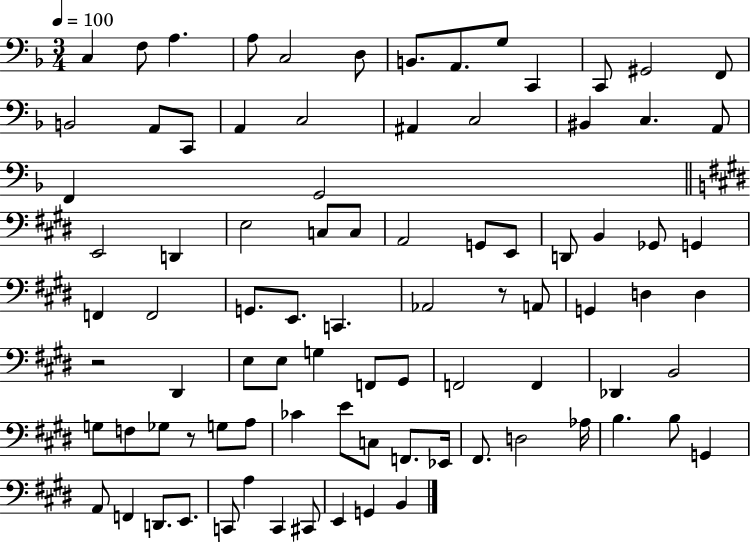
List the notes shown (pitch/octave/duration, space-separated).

C3/q F3/e A3/q. A3/e C3/h D3/e B2/e. A2/e. G3/e C2/q C2/e G#2/h F2/e B2/h A2/e C2/e A2/q C3/h A#2/q C3/h B#2/q C3/q. A2/e F2/q G2/h E2/h D2/q E3/h C3/e C3/e A2/h G2/e E2/e D2/e B2/q Gb2/e G2/q F2/q F2/h G2/e. E2/e. C2/q. Ab2/h R/e A2/e G2/q D3/q D3/q R/h D#2/q E3/e E3/e G3/q F2/e G#2/e F2/h F2/q Db2/q B2/h G3/e F3/e Gb3/e R/e G3/e A3/e Cb4/q E4/e C3/e F2/e. Eb2/s F#2/e. D3/h Ab3/s B3/q. B3/e G2/q A2/e F2/q D2/e. E2/e. C2/e A3/q C2/q C#2/e E2/q G2/q B2/q